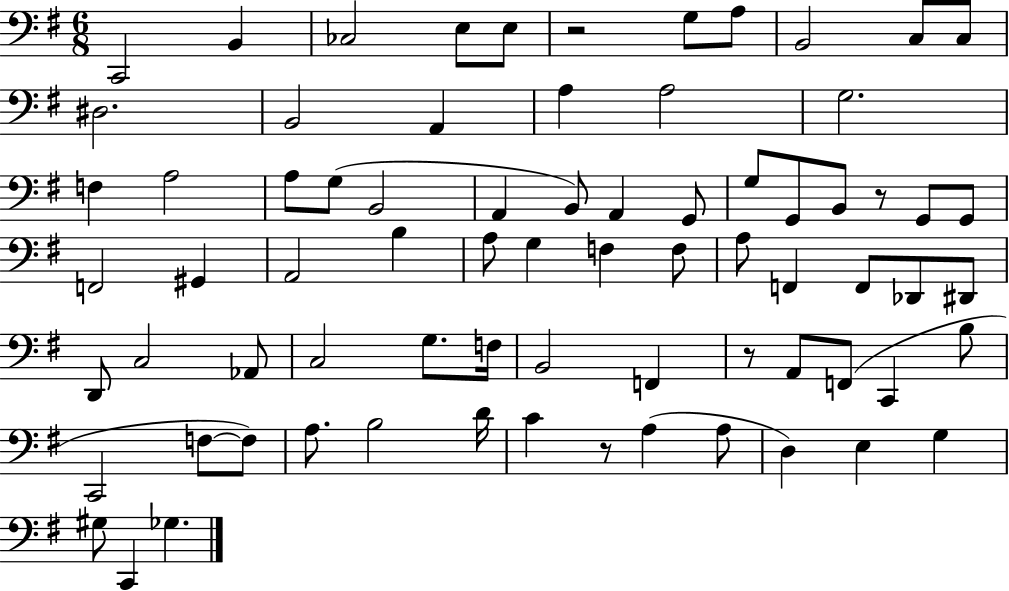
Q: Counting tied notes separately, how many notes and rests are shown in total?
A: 74